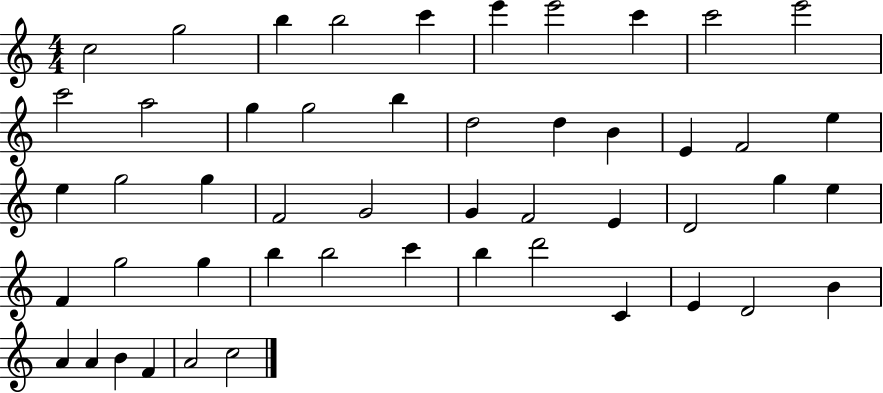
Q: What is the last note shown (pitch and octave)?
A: C5